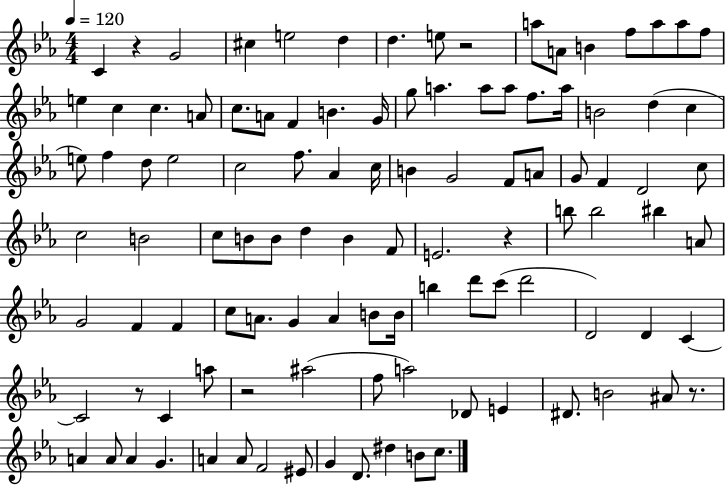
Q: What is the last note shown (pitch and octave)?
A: C5